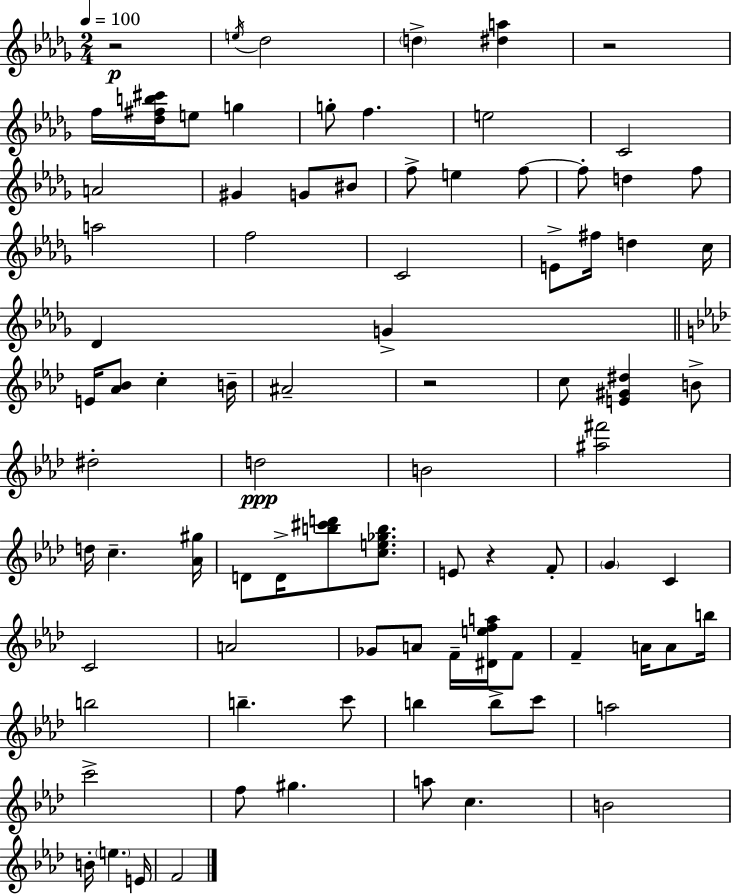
{
  \clef treble
  \numericTimeSignature
  \time 2/4
  \key bes \minor
  \tempo 4 = 100
  r2\p | \acciaccatura { e''16 } des''2 | \parenthesize d''4-> <dis'' a''>4 | r2 | \break f''16 <des'' fis'' b'' cis'''>16 e''8 g''4 | g''8-. f''4. | e''2 | c'2 | \break a'2 | gis'4 g'8 bis'8 | f''8-> e''4 f''8~ | f''8-. d''4 f''8 | \break a''2 | f''2 | c'2 | e'8-> fis''16 d''4 c''16 | \break des'4 g'4-> | \bar "||" \break \key f \minor e'16 <aes' bes'>8 c''4-. b'16-- | ais'2-- | r2 | c''8 <e' gis' dis''>4 b'8-> | \break dis''2-. | d''2\ppp | b'2 | <ais'' fis'''>2 | \break d''16 c''4.-- <aes' gis''>16 | d'8 d'16-> <b'' cis''' d'''>8 <c'' e'' ges'' b''>8. | e'8 r4 f'8-. | \parenthesize g'4 c'4 | \break c'2 | a'2 | ges'8 a'8 f'16-- <dis' e'' f'' a''>16 f'8 | f'4-- a'16 a'8 b''16 | \break b''2 | b''4.-- c'''8 | b''4 b''8-> c'''8 | a''2 | \break c'''2-> | f''8 gis''4. | a''8 c''4. | b'2 | \break b'16-. \parenthesize e''4. e'16 | f'2 | \bar "|."
}